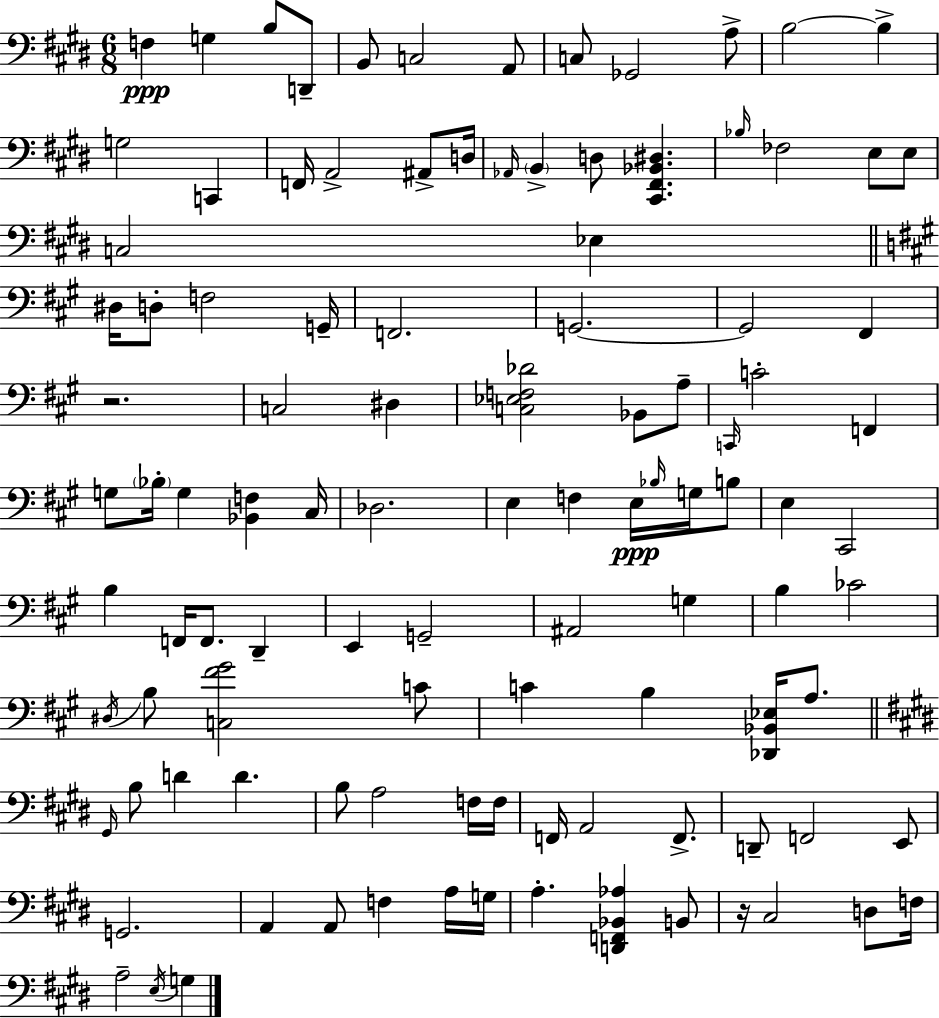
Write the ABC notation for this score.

X:1
T:
M:6/8
L:1/8
K:E clef=bass
!ppp!=F,2 =G,2 B, !tenuto!=D,, | B,, =C,4 A,, | =C, _G,,4 !accent!A, | B,4- !accent!B,2 |
=G,4 =C,,2 | =F,,/2 !accent!A,,4 !accent!^A,, =D,/2 | {_A,,/2} !accent!B,,2 =D, [C,,F,,_B,,^D,]3 | {_B,/2} _F,4 E, E, |
=C,4 _E,2 ||
K:A clef=bass
^D,/2 .=D, =F,4 !tenuto!=G,,/2 | =F,,6 | =G,,6- | =G,,4 F,,2 |
z6 | =C,4 ^D,2 | [=C,_E,=F,_D]4 _B,, !tenuto!A, | {=C,,/2} .=C4 =F,,2 |
=G, ._B,/2 =G,2 [_B,,=F,]2 C,/2 | _D,6 | E,2 =F,2 !ppp!E,/2 {_B,/2} =G,/2 =B, | E,2 C,,4 |
B,2 =F,,/2 =F,,3/2 !tenuto!D,,2 | E,,2 !tenuto!=G,,4 | ^A,,4 =G,2 | B,2 _C4 |
{/^D,/2} B, [=C,FG]4 =C | =C2 B,2 [_D,,_B,,_E,]/2 A,3/2 ||
K:E clef=bass
{G,,/2} B, =D2 =D3 | B, A,4 =F,/2 =F,/2 | =F,,/2 A,,4 !accent!=F,,3/2 | !tenuto!=D,, =F,,4 E,, |
=G,,6 | A,,2 A,, =F,2 A,/2 =G,/2 | .A,3 [=D,,=F,,_B,,_A,]2 =B,, | z/2 C,4 =D, =F,/2 |
!tenuto!A,4 {/E,/2} =G,2 |]